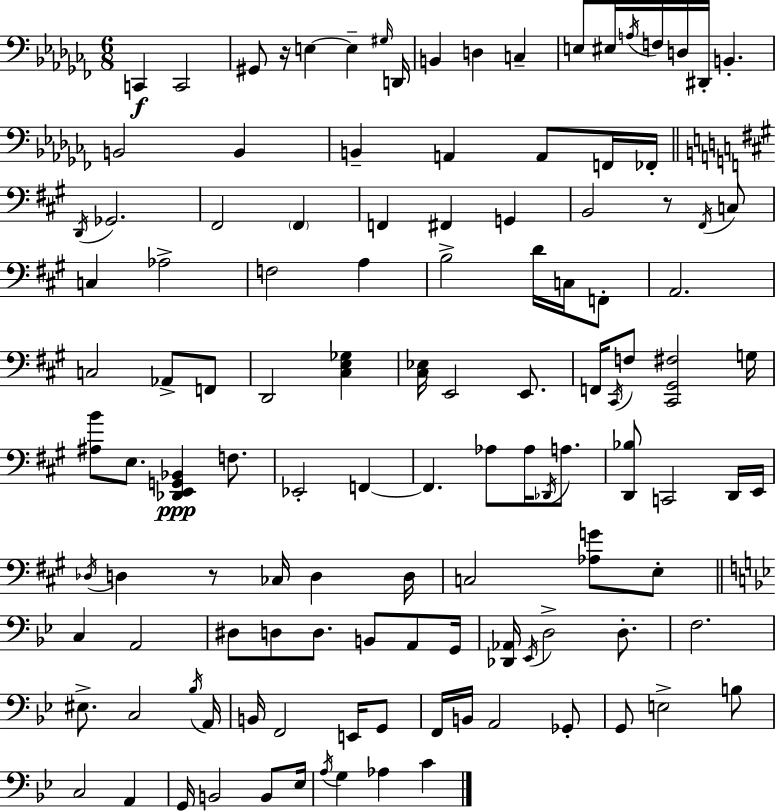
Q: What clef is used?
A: bass